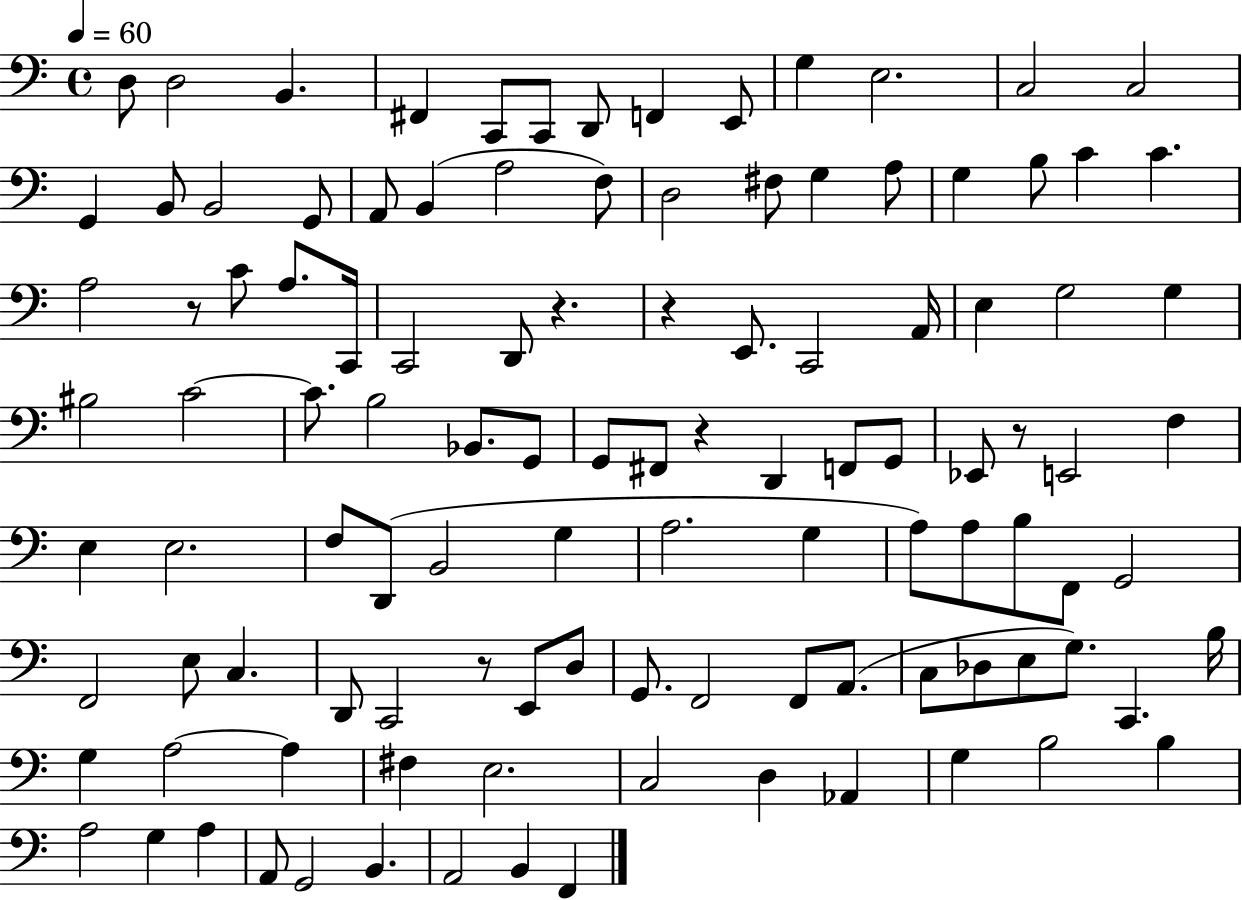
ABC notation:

X:1
T:
M:C
L:1/8
Q:1/4=60
K:C clef=bass
D, D,4 B,,3 | ^F,,2 C,, C,, D,, =F,,2 E,, | G,2 E,6 | C,4 C,4 |
G,,2 B,, B,,4 G,, | A,, (B,,2 A,4 F,) | D,4 ^F, G,2 A, | G,2 B, C2 C3 |
A,4 z C A,3/2 C,,/2 | C,,4 D,, z3 | z2 E,,3/2 C,,4 A,,/2 | E,2 G,4 G,2 |
^B,4 C4- | C3/2 B,4 _B,,3/2 G,, | G,, ^F,, z2 D,,2 =F,, G,, | _E,, z =E,,4 F,2 |
E,2 E,6 | F, (D,, B,,4 G,2 | A,6 G,2 | A,) A, B, F,, G,,4 |
F,,4 E, C,3 | D,, C,,4 z E,, D, | G,,3/2 F,,4 F,, (A,,3/2 | C, _D, E, G,3/2) C,,3 B,/2 |
G,2 A,4- A,2 | ^F,2 E,6 | C,4 D,2 _A,,2 | G,2 B,4 B,2 |
A,4 G,2 A,2 | A,, G,,4 B,,3 | A,,4 B,,2 F,,2 |]